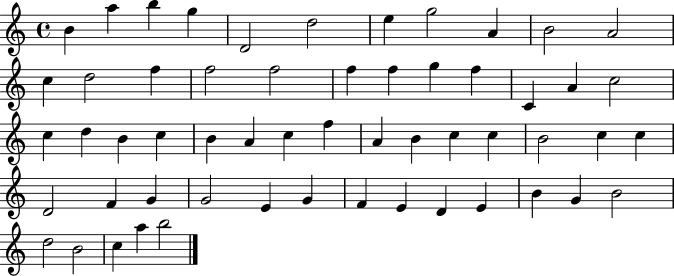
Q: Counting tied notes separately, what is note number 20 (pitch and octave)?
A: F5